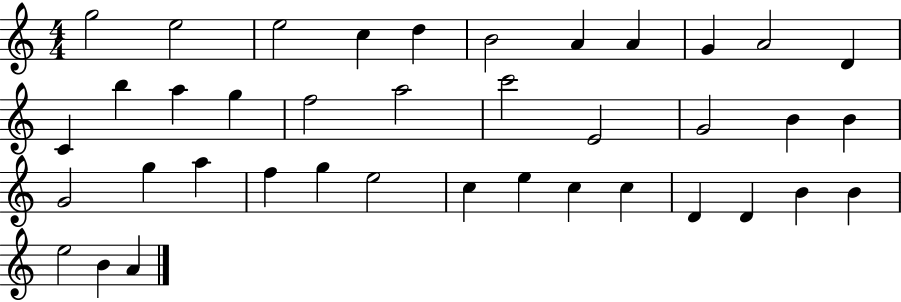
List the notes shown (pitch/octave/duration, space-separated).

G5/h E5/h E5/h C5/q D5/q B4/h A4/q A4/q G4/q A4/h D4/q C4/q B5/q A5/q G5/q F5/h A5/h C6/h E4/h G4/h B4/q B4/q G4/h G5/q A5/q F5/q G5/q E5/h C5/q E5/q C5/q C5/q D4/q D4/q B4/q B4/q E5/h B4/q A4/q